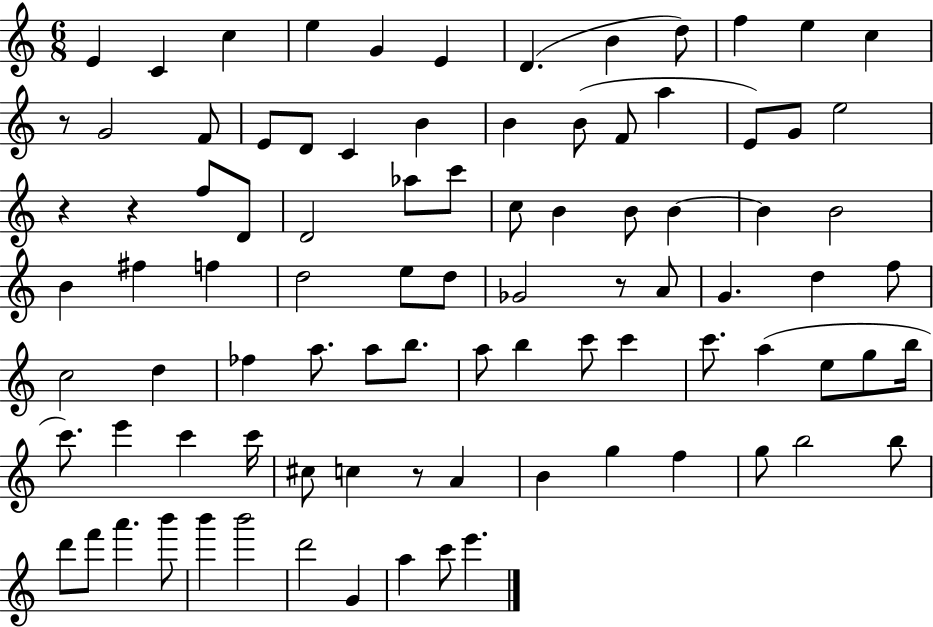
E4/q C4/q C5/q E5/q G4/q E4/q D4/q. B4/q D5/e F5/q E5/q C5/q R/e G4/h F4/e E4/e D4/e C4/q B4/q B4/q B4/e F4/e A5/q E4/e G4/e E5/h R/q R/q F5/e D4/e D4/h Ab5/e C6/e C5/e B4/q B4/e B4/q B4/q B4/h B4/q F#5/q F5/q D5/h E5/e D5/e Gb4/h R/e A4/e G4/q. D5/q F5/e C5/h D5/q Fb5/q A5/e. A5/e B5/e. A5/e B5/q C6/e C6/q C6/e. A5/q E5/e G5/e B5/s C6/e. E6/q C6/q C6/s C#5/e C5/q R/e A4/q B4/q G5/q F5/q G5/e B5/h B5/e D6/e F6/e A6/q. B6/e B6/q B6/h D6/h G4/q A5/q C6/e E6/q.